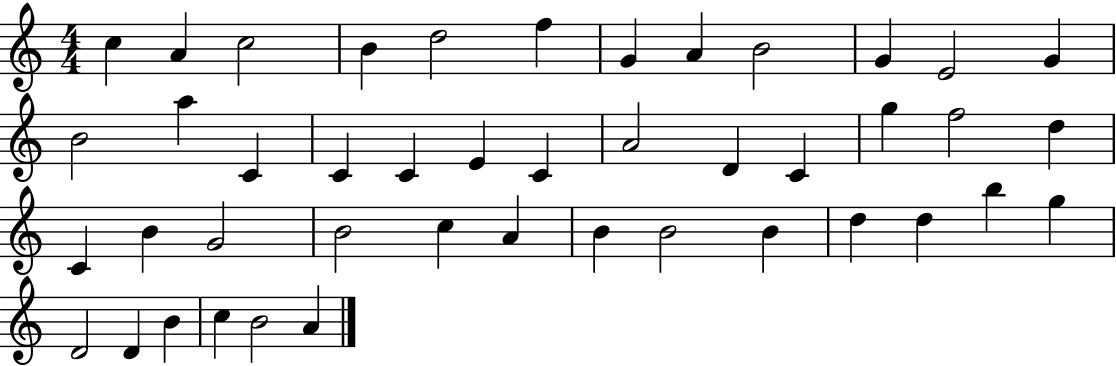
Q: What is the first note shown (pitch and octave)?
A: C5